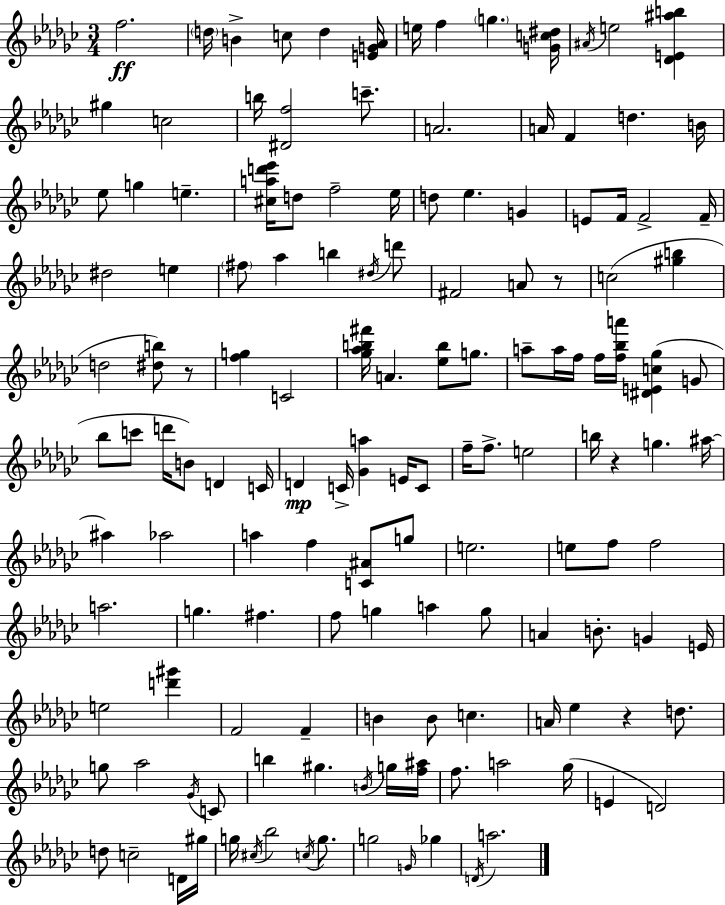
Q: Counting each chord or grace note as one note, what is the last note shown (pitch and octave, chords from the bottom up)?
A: A5